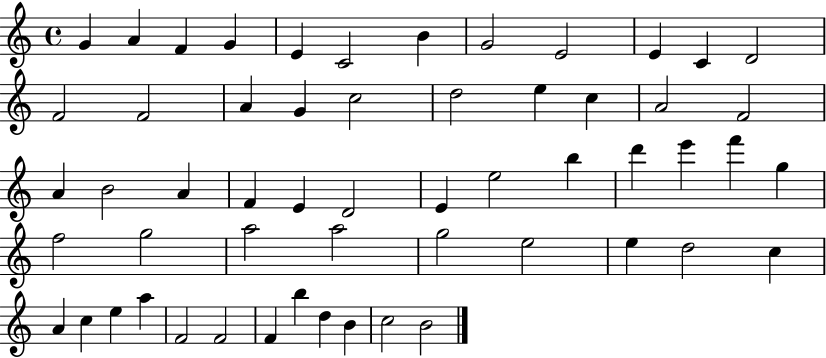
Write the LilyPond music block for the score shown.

{
  \clef treble
  \time 4/4
  \defaultTimeSignature
  \key c \major
  g'4 a'4 f'4 g'4 | e'4 c'2 b'4 | g'2 e'2 | e'4 c'4 d'2 | \break f'2 f'2 | a'4 g'4 c''2 | d''2 e''4 c''4 | a'2 f'2 | \break a'4 b'2 a'4 | f'4 e'4 d'2 | e'4 e''2 b''4 | d'''4 e'''4 f'''4 g''4 | \break f''2 g''2 | a''2 a''2 | g''2 e''2 | e''4 d''2 c''4 | \break a'4 c''4 e''4 a''4 | f'2 f'2 | f'4 b''4 d''4 b'4 | c''2 b'2 | \break \bar "|."
}